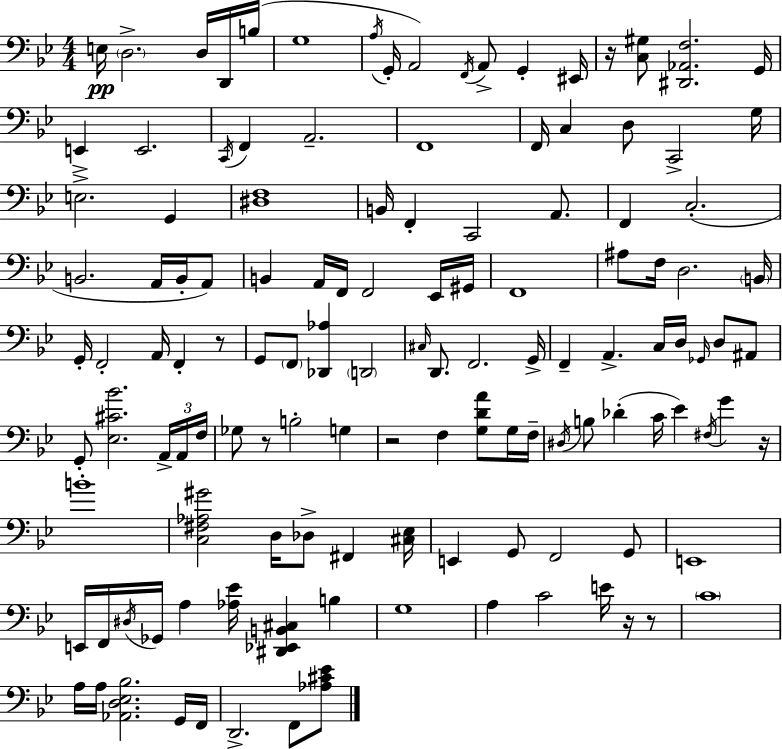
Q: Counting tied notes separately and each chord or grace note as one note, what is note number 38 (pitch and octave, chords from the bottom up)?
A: A2